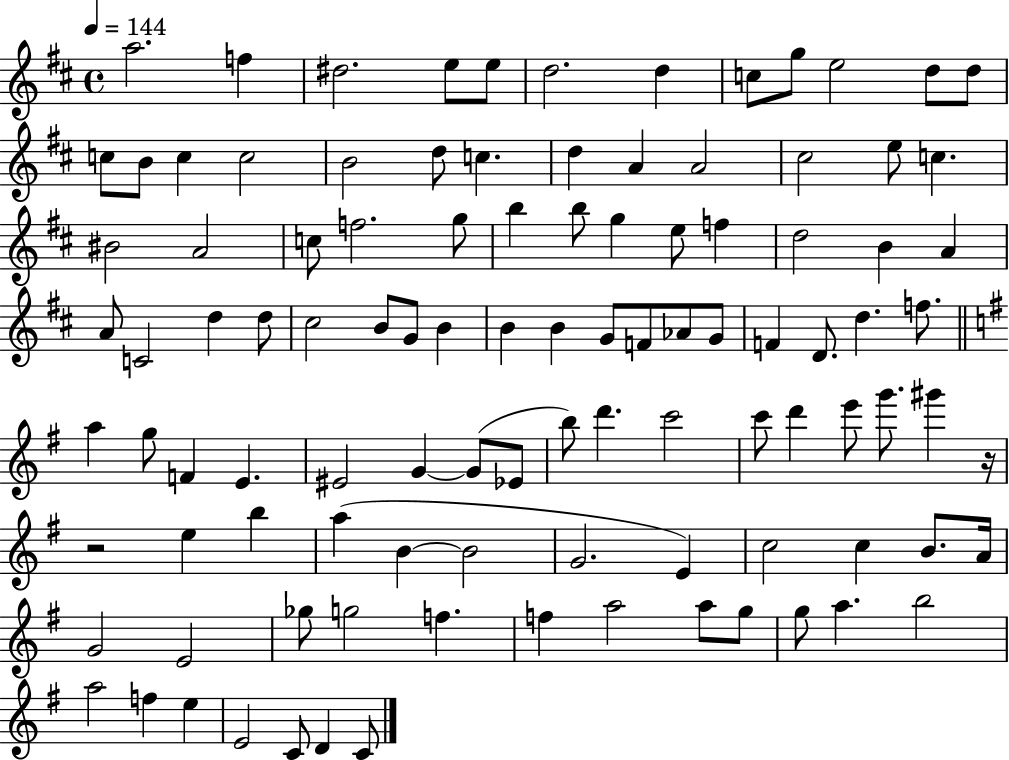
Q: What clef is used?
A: treble